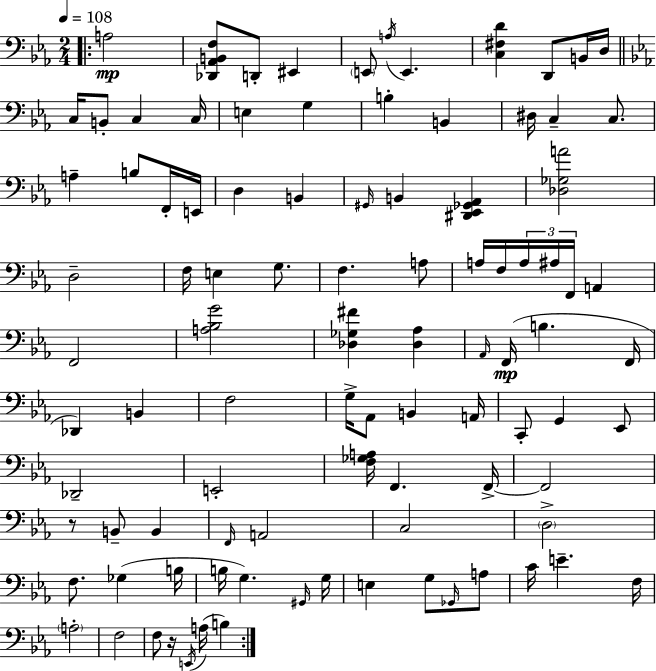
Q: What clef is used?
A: bass